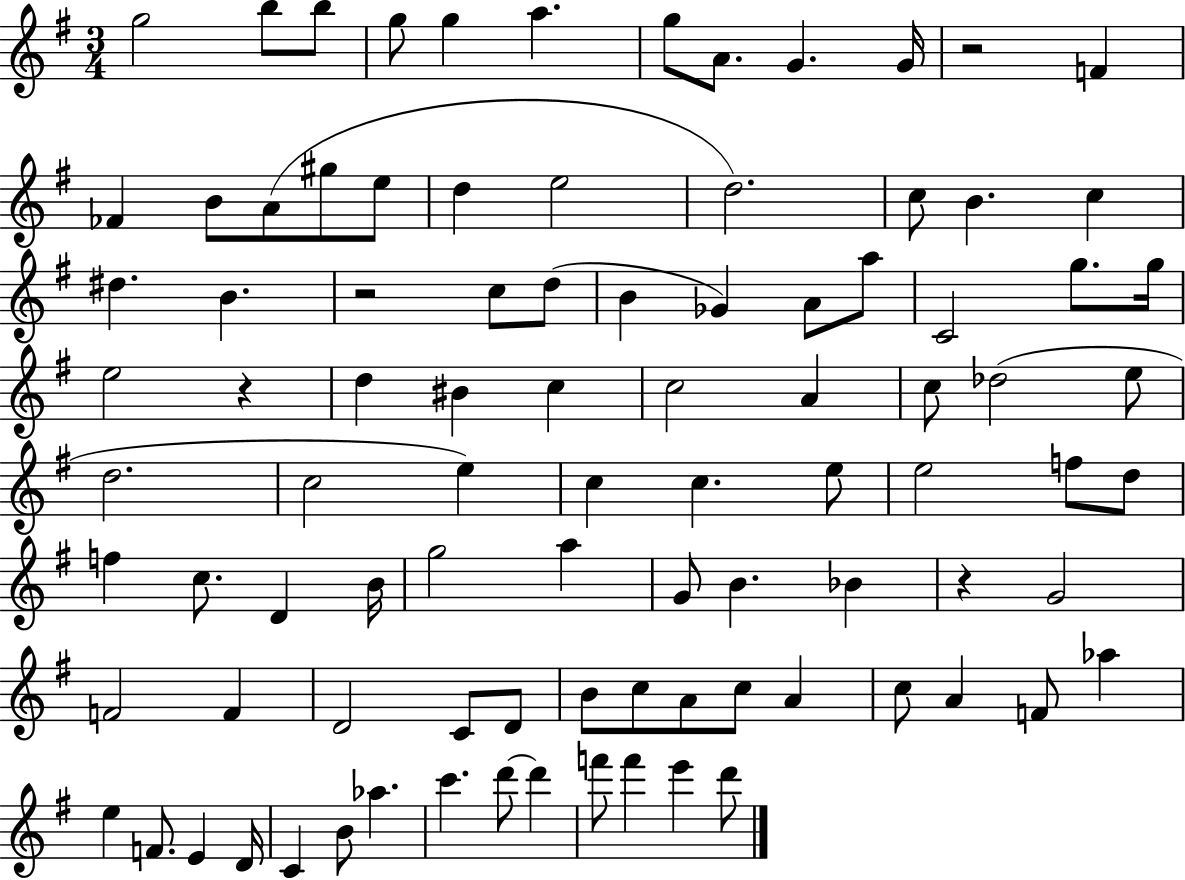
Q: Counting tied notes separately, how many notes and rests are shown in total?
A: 93